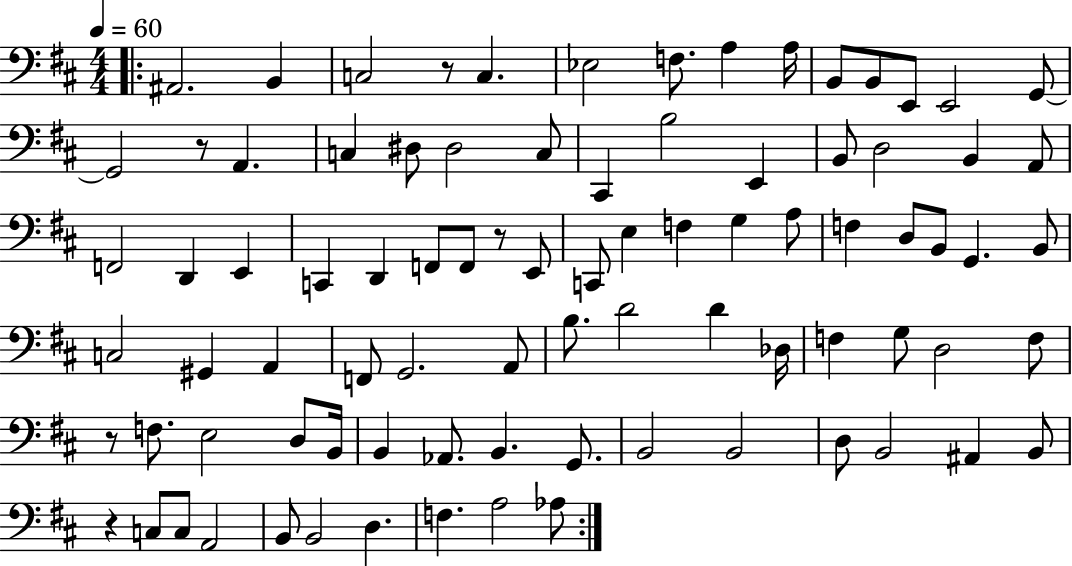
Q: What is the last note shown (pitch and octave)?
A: Ab3